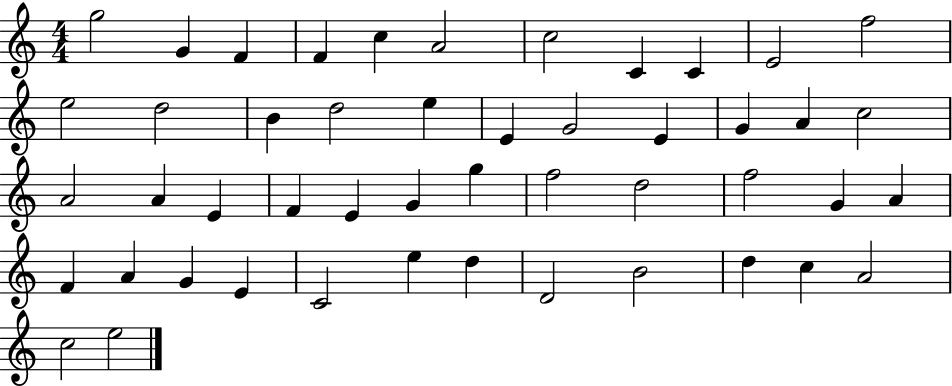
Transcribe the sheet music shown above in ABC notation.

X:1
T:
M:4/4
L:1/8
K:C
g4 G2 F2 | F2 c2 A4 | c4 C2 C2 | E4 f4 |
e4 d4 | B2 d4 e2 | E2 G4 E2 | G2 A2 c4 |
A4 A2 E2 | F2 E2 G2 g2 | f4 d4 | f4 G2 A2 |
F2 A2 G2 E2 | C4 e2 d2 | D4 B4 | d2 c2 A4 |
c4 e4 |]